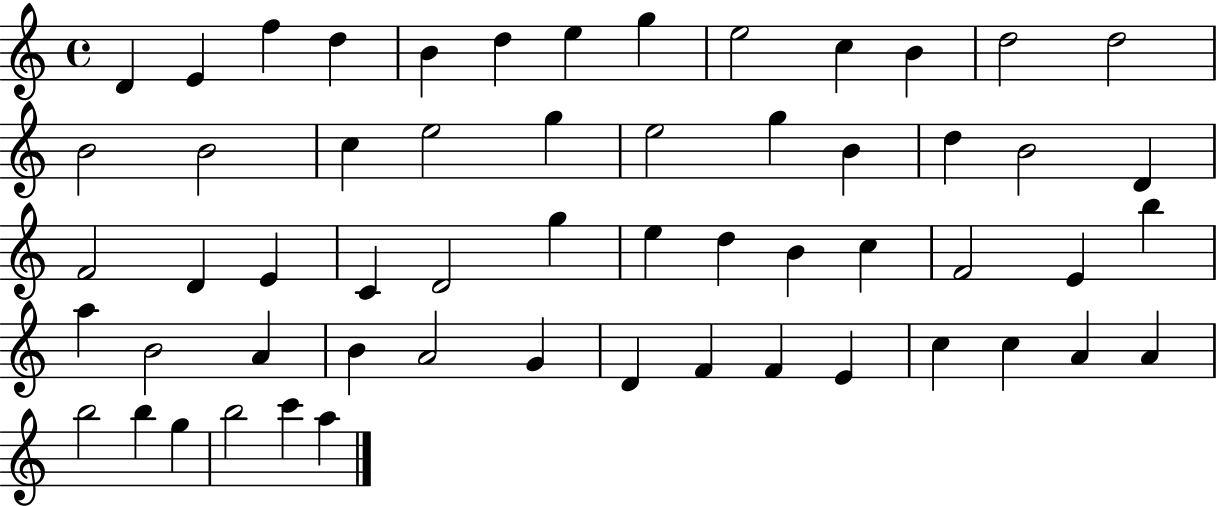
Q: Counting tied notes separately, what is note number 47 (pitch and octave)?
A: E4